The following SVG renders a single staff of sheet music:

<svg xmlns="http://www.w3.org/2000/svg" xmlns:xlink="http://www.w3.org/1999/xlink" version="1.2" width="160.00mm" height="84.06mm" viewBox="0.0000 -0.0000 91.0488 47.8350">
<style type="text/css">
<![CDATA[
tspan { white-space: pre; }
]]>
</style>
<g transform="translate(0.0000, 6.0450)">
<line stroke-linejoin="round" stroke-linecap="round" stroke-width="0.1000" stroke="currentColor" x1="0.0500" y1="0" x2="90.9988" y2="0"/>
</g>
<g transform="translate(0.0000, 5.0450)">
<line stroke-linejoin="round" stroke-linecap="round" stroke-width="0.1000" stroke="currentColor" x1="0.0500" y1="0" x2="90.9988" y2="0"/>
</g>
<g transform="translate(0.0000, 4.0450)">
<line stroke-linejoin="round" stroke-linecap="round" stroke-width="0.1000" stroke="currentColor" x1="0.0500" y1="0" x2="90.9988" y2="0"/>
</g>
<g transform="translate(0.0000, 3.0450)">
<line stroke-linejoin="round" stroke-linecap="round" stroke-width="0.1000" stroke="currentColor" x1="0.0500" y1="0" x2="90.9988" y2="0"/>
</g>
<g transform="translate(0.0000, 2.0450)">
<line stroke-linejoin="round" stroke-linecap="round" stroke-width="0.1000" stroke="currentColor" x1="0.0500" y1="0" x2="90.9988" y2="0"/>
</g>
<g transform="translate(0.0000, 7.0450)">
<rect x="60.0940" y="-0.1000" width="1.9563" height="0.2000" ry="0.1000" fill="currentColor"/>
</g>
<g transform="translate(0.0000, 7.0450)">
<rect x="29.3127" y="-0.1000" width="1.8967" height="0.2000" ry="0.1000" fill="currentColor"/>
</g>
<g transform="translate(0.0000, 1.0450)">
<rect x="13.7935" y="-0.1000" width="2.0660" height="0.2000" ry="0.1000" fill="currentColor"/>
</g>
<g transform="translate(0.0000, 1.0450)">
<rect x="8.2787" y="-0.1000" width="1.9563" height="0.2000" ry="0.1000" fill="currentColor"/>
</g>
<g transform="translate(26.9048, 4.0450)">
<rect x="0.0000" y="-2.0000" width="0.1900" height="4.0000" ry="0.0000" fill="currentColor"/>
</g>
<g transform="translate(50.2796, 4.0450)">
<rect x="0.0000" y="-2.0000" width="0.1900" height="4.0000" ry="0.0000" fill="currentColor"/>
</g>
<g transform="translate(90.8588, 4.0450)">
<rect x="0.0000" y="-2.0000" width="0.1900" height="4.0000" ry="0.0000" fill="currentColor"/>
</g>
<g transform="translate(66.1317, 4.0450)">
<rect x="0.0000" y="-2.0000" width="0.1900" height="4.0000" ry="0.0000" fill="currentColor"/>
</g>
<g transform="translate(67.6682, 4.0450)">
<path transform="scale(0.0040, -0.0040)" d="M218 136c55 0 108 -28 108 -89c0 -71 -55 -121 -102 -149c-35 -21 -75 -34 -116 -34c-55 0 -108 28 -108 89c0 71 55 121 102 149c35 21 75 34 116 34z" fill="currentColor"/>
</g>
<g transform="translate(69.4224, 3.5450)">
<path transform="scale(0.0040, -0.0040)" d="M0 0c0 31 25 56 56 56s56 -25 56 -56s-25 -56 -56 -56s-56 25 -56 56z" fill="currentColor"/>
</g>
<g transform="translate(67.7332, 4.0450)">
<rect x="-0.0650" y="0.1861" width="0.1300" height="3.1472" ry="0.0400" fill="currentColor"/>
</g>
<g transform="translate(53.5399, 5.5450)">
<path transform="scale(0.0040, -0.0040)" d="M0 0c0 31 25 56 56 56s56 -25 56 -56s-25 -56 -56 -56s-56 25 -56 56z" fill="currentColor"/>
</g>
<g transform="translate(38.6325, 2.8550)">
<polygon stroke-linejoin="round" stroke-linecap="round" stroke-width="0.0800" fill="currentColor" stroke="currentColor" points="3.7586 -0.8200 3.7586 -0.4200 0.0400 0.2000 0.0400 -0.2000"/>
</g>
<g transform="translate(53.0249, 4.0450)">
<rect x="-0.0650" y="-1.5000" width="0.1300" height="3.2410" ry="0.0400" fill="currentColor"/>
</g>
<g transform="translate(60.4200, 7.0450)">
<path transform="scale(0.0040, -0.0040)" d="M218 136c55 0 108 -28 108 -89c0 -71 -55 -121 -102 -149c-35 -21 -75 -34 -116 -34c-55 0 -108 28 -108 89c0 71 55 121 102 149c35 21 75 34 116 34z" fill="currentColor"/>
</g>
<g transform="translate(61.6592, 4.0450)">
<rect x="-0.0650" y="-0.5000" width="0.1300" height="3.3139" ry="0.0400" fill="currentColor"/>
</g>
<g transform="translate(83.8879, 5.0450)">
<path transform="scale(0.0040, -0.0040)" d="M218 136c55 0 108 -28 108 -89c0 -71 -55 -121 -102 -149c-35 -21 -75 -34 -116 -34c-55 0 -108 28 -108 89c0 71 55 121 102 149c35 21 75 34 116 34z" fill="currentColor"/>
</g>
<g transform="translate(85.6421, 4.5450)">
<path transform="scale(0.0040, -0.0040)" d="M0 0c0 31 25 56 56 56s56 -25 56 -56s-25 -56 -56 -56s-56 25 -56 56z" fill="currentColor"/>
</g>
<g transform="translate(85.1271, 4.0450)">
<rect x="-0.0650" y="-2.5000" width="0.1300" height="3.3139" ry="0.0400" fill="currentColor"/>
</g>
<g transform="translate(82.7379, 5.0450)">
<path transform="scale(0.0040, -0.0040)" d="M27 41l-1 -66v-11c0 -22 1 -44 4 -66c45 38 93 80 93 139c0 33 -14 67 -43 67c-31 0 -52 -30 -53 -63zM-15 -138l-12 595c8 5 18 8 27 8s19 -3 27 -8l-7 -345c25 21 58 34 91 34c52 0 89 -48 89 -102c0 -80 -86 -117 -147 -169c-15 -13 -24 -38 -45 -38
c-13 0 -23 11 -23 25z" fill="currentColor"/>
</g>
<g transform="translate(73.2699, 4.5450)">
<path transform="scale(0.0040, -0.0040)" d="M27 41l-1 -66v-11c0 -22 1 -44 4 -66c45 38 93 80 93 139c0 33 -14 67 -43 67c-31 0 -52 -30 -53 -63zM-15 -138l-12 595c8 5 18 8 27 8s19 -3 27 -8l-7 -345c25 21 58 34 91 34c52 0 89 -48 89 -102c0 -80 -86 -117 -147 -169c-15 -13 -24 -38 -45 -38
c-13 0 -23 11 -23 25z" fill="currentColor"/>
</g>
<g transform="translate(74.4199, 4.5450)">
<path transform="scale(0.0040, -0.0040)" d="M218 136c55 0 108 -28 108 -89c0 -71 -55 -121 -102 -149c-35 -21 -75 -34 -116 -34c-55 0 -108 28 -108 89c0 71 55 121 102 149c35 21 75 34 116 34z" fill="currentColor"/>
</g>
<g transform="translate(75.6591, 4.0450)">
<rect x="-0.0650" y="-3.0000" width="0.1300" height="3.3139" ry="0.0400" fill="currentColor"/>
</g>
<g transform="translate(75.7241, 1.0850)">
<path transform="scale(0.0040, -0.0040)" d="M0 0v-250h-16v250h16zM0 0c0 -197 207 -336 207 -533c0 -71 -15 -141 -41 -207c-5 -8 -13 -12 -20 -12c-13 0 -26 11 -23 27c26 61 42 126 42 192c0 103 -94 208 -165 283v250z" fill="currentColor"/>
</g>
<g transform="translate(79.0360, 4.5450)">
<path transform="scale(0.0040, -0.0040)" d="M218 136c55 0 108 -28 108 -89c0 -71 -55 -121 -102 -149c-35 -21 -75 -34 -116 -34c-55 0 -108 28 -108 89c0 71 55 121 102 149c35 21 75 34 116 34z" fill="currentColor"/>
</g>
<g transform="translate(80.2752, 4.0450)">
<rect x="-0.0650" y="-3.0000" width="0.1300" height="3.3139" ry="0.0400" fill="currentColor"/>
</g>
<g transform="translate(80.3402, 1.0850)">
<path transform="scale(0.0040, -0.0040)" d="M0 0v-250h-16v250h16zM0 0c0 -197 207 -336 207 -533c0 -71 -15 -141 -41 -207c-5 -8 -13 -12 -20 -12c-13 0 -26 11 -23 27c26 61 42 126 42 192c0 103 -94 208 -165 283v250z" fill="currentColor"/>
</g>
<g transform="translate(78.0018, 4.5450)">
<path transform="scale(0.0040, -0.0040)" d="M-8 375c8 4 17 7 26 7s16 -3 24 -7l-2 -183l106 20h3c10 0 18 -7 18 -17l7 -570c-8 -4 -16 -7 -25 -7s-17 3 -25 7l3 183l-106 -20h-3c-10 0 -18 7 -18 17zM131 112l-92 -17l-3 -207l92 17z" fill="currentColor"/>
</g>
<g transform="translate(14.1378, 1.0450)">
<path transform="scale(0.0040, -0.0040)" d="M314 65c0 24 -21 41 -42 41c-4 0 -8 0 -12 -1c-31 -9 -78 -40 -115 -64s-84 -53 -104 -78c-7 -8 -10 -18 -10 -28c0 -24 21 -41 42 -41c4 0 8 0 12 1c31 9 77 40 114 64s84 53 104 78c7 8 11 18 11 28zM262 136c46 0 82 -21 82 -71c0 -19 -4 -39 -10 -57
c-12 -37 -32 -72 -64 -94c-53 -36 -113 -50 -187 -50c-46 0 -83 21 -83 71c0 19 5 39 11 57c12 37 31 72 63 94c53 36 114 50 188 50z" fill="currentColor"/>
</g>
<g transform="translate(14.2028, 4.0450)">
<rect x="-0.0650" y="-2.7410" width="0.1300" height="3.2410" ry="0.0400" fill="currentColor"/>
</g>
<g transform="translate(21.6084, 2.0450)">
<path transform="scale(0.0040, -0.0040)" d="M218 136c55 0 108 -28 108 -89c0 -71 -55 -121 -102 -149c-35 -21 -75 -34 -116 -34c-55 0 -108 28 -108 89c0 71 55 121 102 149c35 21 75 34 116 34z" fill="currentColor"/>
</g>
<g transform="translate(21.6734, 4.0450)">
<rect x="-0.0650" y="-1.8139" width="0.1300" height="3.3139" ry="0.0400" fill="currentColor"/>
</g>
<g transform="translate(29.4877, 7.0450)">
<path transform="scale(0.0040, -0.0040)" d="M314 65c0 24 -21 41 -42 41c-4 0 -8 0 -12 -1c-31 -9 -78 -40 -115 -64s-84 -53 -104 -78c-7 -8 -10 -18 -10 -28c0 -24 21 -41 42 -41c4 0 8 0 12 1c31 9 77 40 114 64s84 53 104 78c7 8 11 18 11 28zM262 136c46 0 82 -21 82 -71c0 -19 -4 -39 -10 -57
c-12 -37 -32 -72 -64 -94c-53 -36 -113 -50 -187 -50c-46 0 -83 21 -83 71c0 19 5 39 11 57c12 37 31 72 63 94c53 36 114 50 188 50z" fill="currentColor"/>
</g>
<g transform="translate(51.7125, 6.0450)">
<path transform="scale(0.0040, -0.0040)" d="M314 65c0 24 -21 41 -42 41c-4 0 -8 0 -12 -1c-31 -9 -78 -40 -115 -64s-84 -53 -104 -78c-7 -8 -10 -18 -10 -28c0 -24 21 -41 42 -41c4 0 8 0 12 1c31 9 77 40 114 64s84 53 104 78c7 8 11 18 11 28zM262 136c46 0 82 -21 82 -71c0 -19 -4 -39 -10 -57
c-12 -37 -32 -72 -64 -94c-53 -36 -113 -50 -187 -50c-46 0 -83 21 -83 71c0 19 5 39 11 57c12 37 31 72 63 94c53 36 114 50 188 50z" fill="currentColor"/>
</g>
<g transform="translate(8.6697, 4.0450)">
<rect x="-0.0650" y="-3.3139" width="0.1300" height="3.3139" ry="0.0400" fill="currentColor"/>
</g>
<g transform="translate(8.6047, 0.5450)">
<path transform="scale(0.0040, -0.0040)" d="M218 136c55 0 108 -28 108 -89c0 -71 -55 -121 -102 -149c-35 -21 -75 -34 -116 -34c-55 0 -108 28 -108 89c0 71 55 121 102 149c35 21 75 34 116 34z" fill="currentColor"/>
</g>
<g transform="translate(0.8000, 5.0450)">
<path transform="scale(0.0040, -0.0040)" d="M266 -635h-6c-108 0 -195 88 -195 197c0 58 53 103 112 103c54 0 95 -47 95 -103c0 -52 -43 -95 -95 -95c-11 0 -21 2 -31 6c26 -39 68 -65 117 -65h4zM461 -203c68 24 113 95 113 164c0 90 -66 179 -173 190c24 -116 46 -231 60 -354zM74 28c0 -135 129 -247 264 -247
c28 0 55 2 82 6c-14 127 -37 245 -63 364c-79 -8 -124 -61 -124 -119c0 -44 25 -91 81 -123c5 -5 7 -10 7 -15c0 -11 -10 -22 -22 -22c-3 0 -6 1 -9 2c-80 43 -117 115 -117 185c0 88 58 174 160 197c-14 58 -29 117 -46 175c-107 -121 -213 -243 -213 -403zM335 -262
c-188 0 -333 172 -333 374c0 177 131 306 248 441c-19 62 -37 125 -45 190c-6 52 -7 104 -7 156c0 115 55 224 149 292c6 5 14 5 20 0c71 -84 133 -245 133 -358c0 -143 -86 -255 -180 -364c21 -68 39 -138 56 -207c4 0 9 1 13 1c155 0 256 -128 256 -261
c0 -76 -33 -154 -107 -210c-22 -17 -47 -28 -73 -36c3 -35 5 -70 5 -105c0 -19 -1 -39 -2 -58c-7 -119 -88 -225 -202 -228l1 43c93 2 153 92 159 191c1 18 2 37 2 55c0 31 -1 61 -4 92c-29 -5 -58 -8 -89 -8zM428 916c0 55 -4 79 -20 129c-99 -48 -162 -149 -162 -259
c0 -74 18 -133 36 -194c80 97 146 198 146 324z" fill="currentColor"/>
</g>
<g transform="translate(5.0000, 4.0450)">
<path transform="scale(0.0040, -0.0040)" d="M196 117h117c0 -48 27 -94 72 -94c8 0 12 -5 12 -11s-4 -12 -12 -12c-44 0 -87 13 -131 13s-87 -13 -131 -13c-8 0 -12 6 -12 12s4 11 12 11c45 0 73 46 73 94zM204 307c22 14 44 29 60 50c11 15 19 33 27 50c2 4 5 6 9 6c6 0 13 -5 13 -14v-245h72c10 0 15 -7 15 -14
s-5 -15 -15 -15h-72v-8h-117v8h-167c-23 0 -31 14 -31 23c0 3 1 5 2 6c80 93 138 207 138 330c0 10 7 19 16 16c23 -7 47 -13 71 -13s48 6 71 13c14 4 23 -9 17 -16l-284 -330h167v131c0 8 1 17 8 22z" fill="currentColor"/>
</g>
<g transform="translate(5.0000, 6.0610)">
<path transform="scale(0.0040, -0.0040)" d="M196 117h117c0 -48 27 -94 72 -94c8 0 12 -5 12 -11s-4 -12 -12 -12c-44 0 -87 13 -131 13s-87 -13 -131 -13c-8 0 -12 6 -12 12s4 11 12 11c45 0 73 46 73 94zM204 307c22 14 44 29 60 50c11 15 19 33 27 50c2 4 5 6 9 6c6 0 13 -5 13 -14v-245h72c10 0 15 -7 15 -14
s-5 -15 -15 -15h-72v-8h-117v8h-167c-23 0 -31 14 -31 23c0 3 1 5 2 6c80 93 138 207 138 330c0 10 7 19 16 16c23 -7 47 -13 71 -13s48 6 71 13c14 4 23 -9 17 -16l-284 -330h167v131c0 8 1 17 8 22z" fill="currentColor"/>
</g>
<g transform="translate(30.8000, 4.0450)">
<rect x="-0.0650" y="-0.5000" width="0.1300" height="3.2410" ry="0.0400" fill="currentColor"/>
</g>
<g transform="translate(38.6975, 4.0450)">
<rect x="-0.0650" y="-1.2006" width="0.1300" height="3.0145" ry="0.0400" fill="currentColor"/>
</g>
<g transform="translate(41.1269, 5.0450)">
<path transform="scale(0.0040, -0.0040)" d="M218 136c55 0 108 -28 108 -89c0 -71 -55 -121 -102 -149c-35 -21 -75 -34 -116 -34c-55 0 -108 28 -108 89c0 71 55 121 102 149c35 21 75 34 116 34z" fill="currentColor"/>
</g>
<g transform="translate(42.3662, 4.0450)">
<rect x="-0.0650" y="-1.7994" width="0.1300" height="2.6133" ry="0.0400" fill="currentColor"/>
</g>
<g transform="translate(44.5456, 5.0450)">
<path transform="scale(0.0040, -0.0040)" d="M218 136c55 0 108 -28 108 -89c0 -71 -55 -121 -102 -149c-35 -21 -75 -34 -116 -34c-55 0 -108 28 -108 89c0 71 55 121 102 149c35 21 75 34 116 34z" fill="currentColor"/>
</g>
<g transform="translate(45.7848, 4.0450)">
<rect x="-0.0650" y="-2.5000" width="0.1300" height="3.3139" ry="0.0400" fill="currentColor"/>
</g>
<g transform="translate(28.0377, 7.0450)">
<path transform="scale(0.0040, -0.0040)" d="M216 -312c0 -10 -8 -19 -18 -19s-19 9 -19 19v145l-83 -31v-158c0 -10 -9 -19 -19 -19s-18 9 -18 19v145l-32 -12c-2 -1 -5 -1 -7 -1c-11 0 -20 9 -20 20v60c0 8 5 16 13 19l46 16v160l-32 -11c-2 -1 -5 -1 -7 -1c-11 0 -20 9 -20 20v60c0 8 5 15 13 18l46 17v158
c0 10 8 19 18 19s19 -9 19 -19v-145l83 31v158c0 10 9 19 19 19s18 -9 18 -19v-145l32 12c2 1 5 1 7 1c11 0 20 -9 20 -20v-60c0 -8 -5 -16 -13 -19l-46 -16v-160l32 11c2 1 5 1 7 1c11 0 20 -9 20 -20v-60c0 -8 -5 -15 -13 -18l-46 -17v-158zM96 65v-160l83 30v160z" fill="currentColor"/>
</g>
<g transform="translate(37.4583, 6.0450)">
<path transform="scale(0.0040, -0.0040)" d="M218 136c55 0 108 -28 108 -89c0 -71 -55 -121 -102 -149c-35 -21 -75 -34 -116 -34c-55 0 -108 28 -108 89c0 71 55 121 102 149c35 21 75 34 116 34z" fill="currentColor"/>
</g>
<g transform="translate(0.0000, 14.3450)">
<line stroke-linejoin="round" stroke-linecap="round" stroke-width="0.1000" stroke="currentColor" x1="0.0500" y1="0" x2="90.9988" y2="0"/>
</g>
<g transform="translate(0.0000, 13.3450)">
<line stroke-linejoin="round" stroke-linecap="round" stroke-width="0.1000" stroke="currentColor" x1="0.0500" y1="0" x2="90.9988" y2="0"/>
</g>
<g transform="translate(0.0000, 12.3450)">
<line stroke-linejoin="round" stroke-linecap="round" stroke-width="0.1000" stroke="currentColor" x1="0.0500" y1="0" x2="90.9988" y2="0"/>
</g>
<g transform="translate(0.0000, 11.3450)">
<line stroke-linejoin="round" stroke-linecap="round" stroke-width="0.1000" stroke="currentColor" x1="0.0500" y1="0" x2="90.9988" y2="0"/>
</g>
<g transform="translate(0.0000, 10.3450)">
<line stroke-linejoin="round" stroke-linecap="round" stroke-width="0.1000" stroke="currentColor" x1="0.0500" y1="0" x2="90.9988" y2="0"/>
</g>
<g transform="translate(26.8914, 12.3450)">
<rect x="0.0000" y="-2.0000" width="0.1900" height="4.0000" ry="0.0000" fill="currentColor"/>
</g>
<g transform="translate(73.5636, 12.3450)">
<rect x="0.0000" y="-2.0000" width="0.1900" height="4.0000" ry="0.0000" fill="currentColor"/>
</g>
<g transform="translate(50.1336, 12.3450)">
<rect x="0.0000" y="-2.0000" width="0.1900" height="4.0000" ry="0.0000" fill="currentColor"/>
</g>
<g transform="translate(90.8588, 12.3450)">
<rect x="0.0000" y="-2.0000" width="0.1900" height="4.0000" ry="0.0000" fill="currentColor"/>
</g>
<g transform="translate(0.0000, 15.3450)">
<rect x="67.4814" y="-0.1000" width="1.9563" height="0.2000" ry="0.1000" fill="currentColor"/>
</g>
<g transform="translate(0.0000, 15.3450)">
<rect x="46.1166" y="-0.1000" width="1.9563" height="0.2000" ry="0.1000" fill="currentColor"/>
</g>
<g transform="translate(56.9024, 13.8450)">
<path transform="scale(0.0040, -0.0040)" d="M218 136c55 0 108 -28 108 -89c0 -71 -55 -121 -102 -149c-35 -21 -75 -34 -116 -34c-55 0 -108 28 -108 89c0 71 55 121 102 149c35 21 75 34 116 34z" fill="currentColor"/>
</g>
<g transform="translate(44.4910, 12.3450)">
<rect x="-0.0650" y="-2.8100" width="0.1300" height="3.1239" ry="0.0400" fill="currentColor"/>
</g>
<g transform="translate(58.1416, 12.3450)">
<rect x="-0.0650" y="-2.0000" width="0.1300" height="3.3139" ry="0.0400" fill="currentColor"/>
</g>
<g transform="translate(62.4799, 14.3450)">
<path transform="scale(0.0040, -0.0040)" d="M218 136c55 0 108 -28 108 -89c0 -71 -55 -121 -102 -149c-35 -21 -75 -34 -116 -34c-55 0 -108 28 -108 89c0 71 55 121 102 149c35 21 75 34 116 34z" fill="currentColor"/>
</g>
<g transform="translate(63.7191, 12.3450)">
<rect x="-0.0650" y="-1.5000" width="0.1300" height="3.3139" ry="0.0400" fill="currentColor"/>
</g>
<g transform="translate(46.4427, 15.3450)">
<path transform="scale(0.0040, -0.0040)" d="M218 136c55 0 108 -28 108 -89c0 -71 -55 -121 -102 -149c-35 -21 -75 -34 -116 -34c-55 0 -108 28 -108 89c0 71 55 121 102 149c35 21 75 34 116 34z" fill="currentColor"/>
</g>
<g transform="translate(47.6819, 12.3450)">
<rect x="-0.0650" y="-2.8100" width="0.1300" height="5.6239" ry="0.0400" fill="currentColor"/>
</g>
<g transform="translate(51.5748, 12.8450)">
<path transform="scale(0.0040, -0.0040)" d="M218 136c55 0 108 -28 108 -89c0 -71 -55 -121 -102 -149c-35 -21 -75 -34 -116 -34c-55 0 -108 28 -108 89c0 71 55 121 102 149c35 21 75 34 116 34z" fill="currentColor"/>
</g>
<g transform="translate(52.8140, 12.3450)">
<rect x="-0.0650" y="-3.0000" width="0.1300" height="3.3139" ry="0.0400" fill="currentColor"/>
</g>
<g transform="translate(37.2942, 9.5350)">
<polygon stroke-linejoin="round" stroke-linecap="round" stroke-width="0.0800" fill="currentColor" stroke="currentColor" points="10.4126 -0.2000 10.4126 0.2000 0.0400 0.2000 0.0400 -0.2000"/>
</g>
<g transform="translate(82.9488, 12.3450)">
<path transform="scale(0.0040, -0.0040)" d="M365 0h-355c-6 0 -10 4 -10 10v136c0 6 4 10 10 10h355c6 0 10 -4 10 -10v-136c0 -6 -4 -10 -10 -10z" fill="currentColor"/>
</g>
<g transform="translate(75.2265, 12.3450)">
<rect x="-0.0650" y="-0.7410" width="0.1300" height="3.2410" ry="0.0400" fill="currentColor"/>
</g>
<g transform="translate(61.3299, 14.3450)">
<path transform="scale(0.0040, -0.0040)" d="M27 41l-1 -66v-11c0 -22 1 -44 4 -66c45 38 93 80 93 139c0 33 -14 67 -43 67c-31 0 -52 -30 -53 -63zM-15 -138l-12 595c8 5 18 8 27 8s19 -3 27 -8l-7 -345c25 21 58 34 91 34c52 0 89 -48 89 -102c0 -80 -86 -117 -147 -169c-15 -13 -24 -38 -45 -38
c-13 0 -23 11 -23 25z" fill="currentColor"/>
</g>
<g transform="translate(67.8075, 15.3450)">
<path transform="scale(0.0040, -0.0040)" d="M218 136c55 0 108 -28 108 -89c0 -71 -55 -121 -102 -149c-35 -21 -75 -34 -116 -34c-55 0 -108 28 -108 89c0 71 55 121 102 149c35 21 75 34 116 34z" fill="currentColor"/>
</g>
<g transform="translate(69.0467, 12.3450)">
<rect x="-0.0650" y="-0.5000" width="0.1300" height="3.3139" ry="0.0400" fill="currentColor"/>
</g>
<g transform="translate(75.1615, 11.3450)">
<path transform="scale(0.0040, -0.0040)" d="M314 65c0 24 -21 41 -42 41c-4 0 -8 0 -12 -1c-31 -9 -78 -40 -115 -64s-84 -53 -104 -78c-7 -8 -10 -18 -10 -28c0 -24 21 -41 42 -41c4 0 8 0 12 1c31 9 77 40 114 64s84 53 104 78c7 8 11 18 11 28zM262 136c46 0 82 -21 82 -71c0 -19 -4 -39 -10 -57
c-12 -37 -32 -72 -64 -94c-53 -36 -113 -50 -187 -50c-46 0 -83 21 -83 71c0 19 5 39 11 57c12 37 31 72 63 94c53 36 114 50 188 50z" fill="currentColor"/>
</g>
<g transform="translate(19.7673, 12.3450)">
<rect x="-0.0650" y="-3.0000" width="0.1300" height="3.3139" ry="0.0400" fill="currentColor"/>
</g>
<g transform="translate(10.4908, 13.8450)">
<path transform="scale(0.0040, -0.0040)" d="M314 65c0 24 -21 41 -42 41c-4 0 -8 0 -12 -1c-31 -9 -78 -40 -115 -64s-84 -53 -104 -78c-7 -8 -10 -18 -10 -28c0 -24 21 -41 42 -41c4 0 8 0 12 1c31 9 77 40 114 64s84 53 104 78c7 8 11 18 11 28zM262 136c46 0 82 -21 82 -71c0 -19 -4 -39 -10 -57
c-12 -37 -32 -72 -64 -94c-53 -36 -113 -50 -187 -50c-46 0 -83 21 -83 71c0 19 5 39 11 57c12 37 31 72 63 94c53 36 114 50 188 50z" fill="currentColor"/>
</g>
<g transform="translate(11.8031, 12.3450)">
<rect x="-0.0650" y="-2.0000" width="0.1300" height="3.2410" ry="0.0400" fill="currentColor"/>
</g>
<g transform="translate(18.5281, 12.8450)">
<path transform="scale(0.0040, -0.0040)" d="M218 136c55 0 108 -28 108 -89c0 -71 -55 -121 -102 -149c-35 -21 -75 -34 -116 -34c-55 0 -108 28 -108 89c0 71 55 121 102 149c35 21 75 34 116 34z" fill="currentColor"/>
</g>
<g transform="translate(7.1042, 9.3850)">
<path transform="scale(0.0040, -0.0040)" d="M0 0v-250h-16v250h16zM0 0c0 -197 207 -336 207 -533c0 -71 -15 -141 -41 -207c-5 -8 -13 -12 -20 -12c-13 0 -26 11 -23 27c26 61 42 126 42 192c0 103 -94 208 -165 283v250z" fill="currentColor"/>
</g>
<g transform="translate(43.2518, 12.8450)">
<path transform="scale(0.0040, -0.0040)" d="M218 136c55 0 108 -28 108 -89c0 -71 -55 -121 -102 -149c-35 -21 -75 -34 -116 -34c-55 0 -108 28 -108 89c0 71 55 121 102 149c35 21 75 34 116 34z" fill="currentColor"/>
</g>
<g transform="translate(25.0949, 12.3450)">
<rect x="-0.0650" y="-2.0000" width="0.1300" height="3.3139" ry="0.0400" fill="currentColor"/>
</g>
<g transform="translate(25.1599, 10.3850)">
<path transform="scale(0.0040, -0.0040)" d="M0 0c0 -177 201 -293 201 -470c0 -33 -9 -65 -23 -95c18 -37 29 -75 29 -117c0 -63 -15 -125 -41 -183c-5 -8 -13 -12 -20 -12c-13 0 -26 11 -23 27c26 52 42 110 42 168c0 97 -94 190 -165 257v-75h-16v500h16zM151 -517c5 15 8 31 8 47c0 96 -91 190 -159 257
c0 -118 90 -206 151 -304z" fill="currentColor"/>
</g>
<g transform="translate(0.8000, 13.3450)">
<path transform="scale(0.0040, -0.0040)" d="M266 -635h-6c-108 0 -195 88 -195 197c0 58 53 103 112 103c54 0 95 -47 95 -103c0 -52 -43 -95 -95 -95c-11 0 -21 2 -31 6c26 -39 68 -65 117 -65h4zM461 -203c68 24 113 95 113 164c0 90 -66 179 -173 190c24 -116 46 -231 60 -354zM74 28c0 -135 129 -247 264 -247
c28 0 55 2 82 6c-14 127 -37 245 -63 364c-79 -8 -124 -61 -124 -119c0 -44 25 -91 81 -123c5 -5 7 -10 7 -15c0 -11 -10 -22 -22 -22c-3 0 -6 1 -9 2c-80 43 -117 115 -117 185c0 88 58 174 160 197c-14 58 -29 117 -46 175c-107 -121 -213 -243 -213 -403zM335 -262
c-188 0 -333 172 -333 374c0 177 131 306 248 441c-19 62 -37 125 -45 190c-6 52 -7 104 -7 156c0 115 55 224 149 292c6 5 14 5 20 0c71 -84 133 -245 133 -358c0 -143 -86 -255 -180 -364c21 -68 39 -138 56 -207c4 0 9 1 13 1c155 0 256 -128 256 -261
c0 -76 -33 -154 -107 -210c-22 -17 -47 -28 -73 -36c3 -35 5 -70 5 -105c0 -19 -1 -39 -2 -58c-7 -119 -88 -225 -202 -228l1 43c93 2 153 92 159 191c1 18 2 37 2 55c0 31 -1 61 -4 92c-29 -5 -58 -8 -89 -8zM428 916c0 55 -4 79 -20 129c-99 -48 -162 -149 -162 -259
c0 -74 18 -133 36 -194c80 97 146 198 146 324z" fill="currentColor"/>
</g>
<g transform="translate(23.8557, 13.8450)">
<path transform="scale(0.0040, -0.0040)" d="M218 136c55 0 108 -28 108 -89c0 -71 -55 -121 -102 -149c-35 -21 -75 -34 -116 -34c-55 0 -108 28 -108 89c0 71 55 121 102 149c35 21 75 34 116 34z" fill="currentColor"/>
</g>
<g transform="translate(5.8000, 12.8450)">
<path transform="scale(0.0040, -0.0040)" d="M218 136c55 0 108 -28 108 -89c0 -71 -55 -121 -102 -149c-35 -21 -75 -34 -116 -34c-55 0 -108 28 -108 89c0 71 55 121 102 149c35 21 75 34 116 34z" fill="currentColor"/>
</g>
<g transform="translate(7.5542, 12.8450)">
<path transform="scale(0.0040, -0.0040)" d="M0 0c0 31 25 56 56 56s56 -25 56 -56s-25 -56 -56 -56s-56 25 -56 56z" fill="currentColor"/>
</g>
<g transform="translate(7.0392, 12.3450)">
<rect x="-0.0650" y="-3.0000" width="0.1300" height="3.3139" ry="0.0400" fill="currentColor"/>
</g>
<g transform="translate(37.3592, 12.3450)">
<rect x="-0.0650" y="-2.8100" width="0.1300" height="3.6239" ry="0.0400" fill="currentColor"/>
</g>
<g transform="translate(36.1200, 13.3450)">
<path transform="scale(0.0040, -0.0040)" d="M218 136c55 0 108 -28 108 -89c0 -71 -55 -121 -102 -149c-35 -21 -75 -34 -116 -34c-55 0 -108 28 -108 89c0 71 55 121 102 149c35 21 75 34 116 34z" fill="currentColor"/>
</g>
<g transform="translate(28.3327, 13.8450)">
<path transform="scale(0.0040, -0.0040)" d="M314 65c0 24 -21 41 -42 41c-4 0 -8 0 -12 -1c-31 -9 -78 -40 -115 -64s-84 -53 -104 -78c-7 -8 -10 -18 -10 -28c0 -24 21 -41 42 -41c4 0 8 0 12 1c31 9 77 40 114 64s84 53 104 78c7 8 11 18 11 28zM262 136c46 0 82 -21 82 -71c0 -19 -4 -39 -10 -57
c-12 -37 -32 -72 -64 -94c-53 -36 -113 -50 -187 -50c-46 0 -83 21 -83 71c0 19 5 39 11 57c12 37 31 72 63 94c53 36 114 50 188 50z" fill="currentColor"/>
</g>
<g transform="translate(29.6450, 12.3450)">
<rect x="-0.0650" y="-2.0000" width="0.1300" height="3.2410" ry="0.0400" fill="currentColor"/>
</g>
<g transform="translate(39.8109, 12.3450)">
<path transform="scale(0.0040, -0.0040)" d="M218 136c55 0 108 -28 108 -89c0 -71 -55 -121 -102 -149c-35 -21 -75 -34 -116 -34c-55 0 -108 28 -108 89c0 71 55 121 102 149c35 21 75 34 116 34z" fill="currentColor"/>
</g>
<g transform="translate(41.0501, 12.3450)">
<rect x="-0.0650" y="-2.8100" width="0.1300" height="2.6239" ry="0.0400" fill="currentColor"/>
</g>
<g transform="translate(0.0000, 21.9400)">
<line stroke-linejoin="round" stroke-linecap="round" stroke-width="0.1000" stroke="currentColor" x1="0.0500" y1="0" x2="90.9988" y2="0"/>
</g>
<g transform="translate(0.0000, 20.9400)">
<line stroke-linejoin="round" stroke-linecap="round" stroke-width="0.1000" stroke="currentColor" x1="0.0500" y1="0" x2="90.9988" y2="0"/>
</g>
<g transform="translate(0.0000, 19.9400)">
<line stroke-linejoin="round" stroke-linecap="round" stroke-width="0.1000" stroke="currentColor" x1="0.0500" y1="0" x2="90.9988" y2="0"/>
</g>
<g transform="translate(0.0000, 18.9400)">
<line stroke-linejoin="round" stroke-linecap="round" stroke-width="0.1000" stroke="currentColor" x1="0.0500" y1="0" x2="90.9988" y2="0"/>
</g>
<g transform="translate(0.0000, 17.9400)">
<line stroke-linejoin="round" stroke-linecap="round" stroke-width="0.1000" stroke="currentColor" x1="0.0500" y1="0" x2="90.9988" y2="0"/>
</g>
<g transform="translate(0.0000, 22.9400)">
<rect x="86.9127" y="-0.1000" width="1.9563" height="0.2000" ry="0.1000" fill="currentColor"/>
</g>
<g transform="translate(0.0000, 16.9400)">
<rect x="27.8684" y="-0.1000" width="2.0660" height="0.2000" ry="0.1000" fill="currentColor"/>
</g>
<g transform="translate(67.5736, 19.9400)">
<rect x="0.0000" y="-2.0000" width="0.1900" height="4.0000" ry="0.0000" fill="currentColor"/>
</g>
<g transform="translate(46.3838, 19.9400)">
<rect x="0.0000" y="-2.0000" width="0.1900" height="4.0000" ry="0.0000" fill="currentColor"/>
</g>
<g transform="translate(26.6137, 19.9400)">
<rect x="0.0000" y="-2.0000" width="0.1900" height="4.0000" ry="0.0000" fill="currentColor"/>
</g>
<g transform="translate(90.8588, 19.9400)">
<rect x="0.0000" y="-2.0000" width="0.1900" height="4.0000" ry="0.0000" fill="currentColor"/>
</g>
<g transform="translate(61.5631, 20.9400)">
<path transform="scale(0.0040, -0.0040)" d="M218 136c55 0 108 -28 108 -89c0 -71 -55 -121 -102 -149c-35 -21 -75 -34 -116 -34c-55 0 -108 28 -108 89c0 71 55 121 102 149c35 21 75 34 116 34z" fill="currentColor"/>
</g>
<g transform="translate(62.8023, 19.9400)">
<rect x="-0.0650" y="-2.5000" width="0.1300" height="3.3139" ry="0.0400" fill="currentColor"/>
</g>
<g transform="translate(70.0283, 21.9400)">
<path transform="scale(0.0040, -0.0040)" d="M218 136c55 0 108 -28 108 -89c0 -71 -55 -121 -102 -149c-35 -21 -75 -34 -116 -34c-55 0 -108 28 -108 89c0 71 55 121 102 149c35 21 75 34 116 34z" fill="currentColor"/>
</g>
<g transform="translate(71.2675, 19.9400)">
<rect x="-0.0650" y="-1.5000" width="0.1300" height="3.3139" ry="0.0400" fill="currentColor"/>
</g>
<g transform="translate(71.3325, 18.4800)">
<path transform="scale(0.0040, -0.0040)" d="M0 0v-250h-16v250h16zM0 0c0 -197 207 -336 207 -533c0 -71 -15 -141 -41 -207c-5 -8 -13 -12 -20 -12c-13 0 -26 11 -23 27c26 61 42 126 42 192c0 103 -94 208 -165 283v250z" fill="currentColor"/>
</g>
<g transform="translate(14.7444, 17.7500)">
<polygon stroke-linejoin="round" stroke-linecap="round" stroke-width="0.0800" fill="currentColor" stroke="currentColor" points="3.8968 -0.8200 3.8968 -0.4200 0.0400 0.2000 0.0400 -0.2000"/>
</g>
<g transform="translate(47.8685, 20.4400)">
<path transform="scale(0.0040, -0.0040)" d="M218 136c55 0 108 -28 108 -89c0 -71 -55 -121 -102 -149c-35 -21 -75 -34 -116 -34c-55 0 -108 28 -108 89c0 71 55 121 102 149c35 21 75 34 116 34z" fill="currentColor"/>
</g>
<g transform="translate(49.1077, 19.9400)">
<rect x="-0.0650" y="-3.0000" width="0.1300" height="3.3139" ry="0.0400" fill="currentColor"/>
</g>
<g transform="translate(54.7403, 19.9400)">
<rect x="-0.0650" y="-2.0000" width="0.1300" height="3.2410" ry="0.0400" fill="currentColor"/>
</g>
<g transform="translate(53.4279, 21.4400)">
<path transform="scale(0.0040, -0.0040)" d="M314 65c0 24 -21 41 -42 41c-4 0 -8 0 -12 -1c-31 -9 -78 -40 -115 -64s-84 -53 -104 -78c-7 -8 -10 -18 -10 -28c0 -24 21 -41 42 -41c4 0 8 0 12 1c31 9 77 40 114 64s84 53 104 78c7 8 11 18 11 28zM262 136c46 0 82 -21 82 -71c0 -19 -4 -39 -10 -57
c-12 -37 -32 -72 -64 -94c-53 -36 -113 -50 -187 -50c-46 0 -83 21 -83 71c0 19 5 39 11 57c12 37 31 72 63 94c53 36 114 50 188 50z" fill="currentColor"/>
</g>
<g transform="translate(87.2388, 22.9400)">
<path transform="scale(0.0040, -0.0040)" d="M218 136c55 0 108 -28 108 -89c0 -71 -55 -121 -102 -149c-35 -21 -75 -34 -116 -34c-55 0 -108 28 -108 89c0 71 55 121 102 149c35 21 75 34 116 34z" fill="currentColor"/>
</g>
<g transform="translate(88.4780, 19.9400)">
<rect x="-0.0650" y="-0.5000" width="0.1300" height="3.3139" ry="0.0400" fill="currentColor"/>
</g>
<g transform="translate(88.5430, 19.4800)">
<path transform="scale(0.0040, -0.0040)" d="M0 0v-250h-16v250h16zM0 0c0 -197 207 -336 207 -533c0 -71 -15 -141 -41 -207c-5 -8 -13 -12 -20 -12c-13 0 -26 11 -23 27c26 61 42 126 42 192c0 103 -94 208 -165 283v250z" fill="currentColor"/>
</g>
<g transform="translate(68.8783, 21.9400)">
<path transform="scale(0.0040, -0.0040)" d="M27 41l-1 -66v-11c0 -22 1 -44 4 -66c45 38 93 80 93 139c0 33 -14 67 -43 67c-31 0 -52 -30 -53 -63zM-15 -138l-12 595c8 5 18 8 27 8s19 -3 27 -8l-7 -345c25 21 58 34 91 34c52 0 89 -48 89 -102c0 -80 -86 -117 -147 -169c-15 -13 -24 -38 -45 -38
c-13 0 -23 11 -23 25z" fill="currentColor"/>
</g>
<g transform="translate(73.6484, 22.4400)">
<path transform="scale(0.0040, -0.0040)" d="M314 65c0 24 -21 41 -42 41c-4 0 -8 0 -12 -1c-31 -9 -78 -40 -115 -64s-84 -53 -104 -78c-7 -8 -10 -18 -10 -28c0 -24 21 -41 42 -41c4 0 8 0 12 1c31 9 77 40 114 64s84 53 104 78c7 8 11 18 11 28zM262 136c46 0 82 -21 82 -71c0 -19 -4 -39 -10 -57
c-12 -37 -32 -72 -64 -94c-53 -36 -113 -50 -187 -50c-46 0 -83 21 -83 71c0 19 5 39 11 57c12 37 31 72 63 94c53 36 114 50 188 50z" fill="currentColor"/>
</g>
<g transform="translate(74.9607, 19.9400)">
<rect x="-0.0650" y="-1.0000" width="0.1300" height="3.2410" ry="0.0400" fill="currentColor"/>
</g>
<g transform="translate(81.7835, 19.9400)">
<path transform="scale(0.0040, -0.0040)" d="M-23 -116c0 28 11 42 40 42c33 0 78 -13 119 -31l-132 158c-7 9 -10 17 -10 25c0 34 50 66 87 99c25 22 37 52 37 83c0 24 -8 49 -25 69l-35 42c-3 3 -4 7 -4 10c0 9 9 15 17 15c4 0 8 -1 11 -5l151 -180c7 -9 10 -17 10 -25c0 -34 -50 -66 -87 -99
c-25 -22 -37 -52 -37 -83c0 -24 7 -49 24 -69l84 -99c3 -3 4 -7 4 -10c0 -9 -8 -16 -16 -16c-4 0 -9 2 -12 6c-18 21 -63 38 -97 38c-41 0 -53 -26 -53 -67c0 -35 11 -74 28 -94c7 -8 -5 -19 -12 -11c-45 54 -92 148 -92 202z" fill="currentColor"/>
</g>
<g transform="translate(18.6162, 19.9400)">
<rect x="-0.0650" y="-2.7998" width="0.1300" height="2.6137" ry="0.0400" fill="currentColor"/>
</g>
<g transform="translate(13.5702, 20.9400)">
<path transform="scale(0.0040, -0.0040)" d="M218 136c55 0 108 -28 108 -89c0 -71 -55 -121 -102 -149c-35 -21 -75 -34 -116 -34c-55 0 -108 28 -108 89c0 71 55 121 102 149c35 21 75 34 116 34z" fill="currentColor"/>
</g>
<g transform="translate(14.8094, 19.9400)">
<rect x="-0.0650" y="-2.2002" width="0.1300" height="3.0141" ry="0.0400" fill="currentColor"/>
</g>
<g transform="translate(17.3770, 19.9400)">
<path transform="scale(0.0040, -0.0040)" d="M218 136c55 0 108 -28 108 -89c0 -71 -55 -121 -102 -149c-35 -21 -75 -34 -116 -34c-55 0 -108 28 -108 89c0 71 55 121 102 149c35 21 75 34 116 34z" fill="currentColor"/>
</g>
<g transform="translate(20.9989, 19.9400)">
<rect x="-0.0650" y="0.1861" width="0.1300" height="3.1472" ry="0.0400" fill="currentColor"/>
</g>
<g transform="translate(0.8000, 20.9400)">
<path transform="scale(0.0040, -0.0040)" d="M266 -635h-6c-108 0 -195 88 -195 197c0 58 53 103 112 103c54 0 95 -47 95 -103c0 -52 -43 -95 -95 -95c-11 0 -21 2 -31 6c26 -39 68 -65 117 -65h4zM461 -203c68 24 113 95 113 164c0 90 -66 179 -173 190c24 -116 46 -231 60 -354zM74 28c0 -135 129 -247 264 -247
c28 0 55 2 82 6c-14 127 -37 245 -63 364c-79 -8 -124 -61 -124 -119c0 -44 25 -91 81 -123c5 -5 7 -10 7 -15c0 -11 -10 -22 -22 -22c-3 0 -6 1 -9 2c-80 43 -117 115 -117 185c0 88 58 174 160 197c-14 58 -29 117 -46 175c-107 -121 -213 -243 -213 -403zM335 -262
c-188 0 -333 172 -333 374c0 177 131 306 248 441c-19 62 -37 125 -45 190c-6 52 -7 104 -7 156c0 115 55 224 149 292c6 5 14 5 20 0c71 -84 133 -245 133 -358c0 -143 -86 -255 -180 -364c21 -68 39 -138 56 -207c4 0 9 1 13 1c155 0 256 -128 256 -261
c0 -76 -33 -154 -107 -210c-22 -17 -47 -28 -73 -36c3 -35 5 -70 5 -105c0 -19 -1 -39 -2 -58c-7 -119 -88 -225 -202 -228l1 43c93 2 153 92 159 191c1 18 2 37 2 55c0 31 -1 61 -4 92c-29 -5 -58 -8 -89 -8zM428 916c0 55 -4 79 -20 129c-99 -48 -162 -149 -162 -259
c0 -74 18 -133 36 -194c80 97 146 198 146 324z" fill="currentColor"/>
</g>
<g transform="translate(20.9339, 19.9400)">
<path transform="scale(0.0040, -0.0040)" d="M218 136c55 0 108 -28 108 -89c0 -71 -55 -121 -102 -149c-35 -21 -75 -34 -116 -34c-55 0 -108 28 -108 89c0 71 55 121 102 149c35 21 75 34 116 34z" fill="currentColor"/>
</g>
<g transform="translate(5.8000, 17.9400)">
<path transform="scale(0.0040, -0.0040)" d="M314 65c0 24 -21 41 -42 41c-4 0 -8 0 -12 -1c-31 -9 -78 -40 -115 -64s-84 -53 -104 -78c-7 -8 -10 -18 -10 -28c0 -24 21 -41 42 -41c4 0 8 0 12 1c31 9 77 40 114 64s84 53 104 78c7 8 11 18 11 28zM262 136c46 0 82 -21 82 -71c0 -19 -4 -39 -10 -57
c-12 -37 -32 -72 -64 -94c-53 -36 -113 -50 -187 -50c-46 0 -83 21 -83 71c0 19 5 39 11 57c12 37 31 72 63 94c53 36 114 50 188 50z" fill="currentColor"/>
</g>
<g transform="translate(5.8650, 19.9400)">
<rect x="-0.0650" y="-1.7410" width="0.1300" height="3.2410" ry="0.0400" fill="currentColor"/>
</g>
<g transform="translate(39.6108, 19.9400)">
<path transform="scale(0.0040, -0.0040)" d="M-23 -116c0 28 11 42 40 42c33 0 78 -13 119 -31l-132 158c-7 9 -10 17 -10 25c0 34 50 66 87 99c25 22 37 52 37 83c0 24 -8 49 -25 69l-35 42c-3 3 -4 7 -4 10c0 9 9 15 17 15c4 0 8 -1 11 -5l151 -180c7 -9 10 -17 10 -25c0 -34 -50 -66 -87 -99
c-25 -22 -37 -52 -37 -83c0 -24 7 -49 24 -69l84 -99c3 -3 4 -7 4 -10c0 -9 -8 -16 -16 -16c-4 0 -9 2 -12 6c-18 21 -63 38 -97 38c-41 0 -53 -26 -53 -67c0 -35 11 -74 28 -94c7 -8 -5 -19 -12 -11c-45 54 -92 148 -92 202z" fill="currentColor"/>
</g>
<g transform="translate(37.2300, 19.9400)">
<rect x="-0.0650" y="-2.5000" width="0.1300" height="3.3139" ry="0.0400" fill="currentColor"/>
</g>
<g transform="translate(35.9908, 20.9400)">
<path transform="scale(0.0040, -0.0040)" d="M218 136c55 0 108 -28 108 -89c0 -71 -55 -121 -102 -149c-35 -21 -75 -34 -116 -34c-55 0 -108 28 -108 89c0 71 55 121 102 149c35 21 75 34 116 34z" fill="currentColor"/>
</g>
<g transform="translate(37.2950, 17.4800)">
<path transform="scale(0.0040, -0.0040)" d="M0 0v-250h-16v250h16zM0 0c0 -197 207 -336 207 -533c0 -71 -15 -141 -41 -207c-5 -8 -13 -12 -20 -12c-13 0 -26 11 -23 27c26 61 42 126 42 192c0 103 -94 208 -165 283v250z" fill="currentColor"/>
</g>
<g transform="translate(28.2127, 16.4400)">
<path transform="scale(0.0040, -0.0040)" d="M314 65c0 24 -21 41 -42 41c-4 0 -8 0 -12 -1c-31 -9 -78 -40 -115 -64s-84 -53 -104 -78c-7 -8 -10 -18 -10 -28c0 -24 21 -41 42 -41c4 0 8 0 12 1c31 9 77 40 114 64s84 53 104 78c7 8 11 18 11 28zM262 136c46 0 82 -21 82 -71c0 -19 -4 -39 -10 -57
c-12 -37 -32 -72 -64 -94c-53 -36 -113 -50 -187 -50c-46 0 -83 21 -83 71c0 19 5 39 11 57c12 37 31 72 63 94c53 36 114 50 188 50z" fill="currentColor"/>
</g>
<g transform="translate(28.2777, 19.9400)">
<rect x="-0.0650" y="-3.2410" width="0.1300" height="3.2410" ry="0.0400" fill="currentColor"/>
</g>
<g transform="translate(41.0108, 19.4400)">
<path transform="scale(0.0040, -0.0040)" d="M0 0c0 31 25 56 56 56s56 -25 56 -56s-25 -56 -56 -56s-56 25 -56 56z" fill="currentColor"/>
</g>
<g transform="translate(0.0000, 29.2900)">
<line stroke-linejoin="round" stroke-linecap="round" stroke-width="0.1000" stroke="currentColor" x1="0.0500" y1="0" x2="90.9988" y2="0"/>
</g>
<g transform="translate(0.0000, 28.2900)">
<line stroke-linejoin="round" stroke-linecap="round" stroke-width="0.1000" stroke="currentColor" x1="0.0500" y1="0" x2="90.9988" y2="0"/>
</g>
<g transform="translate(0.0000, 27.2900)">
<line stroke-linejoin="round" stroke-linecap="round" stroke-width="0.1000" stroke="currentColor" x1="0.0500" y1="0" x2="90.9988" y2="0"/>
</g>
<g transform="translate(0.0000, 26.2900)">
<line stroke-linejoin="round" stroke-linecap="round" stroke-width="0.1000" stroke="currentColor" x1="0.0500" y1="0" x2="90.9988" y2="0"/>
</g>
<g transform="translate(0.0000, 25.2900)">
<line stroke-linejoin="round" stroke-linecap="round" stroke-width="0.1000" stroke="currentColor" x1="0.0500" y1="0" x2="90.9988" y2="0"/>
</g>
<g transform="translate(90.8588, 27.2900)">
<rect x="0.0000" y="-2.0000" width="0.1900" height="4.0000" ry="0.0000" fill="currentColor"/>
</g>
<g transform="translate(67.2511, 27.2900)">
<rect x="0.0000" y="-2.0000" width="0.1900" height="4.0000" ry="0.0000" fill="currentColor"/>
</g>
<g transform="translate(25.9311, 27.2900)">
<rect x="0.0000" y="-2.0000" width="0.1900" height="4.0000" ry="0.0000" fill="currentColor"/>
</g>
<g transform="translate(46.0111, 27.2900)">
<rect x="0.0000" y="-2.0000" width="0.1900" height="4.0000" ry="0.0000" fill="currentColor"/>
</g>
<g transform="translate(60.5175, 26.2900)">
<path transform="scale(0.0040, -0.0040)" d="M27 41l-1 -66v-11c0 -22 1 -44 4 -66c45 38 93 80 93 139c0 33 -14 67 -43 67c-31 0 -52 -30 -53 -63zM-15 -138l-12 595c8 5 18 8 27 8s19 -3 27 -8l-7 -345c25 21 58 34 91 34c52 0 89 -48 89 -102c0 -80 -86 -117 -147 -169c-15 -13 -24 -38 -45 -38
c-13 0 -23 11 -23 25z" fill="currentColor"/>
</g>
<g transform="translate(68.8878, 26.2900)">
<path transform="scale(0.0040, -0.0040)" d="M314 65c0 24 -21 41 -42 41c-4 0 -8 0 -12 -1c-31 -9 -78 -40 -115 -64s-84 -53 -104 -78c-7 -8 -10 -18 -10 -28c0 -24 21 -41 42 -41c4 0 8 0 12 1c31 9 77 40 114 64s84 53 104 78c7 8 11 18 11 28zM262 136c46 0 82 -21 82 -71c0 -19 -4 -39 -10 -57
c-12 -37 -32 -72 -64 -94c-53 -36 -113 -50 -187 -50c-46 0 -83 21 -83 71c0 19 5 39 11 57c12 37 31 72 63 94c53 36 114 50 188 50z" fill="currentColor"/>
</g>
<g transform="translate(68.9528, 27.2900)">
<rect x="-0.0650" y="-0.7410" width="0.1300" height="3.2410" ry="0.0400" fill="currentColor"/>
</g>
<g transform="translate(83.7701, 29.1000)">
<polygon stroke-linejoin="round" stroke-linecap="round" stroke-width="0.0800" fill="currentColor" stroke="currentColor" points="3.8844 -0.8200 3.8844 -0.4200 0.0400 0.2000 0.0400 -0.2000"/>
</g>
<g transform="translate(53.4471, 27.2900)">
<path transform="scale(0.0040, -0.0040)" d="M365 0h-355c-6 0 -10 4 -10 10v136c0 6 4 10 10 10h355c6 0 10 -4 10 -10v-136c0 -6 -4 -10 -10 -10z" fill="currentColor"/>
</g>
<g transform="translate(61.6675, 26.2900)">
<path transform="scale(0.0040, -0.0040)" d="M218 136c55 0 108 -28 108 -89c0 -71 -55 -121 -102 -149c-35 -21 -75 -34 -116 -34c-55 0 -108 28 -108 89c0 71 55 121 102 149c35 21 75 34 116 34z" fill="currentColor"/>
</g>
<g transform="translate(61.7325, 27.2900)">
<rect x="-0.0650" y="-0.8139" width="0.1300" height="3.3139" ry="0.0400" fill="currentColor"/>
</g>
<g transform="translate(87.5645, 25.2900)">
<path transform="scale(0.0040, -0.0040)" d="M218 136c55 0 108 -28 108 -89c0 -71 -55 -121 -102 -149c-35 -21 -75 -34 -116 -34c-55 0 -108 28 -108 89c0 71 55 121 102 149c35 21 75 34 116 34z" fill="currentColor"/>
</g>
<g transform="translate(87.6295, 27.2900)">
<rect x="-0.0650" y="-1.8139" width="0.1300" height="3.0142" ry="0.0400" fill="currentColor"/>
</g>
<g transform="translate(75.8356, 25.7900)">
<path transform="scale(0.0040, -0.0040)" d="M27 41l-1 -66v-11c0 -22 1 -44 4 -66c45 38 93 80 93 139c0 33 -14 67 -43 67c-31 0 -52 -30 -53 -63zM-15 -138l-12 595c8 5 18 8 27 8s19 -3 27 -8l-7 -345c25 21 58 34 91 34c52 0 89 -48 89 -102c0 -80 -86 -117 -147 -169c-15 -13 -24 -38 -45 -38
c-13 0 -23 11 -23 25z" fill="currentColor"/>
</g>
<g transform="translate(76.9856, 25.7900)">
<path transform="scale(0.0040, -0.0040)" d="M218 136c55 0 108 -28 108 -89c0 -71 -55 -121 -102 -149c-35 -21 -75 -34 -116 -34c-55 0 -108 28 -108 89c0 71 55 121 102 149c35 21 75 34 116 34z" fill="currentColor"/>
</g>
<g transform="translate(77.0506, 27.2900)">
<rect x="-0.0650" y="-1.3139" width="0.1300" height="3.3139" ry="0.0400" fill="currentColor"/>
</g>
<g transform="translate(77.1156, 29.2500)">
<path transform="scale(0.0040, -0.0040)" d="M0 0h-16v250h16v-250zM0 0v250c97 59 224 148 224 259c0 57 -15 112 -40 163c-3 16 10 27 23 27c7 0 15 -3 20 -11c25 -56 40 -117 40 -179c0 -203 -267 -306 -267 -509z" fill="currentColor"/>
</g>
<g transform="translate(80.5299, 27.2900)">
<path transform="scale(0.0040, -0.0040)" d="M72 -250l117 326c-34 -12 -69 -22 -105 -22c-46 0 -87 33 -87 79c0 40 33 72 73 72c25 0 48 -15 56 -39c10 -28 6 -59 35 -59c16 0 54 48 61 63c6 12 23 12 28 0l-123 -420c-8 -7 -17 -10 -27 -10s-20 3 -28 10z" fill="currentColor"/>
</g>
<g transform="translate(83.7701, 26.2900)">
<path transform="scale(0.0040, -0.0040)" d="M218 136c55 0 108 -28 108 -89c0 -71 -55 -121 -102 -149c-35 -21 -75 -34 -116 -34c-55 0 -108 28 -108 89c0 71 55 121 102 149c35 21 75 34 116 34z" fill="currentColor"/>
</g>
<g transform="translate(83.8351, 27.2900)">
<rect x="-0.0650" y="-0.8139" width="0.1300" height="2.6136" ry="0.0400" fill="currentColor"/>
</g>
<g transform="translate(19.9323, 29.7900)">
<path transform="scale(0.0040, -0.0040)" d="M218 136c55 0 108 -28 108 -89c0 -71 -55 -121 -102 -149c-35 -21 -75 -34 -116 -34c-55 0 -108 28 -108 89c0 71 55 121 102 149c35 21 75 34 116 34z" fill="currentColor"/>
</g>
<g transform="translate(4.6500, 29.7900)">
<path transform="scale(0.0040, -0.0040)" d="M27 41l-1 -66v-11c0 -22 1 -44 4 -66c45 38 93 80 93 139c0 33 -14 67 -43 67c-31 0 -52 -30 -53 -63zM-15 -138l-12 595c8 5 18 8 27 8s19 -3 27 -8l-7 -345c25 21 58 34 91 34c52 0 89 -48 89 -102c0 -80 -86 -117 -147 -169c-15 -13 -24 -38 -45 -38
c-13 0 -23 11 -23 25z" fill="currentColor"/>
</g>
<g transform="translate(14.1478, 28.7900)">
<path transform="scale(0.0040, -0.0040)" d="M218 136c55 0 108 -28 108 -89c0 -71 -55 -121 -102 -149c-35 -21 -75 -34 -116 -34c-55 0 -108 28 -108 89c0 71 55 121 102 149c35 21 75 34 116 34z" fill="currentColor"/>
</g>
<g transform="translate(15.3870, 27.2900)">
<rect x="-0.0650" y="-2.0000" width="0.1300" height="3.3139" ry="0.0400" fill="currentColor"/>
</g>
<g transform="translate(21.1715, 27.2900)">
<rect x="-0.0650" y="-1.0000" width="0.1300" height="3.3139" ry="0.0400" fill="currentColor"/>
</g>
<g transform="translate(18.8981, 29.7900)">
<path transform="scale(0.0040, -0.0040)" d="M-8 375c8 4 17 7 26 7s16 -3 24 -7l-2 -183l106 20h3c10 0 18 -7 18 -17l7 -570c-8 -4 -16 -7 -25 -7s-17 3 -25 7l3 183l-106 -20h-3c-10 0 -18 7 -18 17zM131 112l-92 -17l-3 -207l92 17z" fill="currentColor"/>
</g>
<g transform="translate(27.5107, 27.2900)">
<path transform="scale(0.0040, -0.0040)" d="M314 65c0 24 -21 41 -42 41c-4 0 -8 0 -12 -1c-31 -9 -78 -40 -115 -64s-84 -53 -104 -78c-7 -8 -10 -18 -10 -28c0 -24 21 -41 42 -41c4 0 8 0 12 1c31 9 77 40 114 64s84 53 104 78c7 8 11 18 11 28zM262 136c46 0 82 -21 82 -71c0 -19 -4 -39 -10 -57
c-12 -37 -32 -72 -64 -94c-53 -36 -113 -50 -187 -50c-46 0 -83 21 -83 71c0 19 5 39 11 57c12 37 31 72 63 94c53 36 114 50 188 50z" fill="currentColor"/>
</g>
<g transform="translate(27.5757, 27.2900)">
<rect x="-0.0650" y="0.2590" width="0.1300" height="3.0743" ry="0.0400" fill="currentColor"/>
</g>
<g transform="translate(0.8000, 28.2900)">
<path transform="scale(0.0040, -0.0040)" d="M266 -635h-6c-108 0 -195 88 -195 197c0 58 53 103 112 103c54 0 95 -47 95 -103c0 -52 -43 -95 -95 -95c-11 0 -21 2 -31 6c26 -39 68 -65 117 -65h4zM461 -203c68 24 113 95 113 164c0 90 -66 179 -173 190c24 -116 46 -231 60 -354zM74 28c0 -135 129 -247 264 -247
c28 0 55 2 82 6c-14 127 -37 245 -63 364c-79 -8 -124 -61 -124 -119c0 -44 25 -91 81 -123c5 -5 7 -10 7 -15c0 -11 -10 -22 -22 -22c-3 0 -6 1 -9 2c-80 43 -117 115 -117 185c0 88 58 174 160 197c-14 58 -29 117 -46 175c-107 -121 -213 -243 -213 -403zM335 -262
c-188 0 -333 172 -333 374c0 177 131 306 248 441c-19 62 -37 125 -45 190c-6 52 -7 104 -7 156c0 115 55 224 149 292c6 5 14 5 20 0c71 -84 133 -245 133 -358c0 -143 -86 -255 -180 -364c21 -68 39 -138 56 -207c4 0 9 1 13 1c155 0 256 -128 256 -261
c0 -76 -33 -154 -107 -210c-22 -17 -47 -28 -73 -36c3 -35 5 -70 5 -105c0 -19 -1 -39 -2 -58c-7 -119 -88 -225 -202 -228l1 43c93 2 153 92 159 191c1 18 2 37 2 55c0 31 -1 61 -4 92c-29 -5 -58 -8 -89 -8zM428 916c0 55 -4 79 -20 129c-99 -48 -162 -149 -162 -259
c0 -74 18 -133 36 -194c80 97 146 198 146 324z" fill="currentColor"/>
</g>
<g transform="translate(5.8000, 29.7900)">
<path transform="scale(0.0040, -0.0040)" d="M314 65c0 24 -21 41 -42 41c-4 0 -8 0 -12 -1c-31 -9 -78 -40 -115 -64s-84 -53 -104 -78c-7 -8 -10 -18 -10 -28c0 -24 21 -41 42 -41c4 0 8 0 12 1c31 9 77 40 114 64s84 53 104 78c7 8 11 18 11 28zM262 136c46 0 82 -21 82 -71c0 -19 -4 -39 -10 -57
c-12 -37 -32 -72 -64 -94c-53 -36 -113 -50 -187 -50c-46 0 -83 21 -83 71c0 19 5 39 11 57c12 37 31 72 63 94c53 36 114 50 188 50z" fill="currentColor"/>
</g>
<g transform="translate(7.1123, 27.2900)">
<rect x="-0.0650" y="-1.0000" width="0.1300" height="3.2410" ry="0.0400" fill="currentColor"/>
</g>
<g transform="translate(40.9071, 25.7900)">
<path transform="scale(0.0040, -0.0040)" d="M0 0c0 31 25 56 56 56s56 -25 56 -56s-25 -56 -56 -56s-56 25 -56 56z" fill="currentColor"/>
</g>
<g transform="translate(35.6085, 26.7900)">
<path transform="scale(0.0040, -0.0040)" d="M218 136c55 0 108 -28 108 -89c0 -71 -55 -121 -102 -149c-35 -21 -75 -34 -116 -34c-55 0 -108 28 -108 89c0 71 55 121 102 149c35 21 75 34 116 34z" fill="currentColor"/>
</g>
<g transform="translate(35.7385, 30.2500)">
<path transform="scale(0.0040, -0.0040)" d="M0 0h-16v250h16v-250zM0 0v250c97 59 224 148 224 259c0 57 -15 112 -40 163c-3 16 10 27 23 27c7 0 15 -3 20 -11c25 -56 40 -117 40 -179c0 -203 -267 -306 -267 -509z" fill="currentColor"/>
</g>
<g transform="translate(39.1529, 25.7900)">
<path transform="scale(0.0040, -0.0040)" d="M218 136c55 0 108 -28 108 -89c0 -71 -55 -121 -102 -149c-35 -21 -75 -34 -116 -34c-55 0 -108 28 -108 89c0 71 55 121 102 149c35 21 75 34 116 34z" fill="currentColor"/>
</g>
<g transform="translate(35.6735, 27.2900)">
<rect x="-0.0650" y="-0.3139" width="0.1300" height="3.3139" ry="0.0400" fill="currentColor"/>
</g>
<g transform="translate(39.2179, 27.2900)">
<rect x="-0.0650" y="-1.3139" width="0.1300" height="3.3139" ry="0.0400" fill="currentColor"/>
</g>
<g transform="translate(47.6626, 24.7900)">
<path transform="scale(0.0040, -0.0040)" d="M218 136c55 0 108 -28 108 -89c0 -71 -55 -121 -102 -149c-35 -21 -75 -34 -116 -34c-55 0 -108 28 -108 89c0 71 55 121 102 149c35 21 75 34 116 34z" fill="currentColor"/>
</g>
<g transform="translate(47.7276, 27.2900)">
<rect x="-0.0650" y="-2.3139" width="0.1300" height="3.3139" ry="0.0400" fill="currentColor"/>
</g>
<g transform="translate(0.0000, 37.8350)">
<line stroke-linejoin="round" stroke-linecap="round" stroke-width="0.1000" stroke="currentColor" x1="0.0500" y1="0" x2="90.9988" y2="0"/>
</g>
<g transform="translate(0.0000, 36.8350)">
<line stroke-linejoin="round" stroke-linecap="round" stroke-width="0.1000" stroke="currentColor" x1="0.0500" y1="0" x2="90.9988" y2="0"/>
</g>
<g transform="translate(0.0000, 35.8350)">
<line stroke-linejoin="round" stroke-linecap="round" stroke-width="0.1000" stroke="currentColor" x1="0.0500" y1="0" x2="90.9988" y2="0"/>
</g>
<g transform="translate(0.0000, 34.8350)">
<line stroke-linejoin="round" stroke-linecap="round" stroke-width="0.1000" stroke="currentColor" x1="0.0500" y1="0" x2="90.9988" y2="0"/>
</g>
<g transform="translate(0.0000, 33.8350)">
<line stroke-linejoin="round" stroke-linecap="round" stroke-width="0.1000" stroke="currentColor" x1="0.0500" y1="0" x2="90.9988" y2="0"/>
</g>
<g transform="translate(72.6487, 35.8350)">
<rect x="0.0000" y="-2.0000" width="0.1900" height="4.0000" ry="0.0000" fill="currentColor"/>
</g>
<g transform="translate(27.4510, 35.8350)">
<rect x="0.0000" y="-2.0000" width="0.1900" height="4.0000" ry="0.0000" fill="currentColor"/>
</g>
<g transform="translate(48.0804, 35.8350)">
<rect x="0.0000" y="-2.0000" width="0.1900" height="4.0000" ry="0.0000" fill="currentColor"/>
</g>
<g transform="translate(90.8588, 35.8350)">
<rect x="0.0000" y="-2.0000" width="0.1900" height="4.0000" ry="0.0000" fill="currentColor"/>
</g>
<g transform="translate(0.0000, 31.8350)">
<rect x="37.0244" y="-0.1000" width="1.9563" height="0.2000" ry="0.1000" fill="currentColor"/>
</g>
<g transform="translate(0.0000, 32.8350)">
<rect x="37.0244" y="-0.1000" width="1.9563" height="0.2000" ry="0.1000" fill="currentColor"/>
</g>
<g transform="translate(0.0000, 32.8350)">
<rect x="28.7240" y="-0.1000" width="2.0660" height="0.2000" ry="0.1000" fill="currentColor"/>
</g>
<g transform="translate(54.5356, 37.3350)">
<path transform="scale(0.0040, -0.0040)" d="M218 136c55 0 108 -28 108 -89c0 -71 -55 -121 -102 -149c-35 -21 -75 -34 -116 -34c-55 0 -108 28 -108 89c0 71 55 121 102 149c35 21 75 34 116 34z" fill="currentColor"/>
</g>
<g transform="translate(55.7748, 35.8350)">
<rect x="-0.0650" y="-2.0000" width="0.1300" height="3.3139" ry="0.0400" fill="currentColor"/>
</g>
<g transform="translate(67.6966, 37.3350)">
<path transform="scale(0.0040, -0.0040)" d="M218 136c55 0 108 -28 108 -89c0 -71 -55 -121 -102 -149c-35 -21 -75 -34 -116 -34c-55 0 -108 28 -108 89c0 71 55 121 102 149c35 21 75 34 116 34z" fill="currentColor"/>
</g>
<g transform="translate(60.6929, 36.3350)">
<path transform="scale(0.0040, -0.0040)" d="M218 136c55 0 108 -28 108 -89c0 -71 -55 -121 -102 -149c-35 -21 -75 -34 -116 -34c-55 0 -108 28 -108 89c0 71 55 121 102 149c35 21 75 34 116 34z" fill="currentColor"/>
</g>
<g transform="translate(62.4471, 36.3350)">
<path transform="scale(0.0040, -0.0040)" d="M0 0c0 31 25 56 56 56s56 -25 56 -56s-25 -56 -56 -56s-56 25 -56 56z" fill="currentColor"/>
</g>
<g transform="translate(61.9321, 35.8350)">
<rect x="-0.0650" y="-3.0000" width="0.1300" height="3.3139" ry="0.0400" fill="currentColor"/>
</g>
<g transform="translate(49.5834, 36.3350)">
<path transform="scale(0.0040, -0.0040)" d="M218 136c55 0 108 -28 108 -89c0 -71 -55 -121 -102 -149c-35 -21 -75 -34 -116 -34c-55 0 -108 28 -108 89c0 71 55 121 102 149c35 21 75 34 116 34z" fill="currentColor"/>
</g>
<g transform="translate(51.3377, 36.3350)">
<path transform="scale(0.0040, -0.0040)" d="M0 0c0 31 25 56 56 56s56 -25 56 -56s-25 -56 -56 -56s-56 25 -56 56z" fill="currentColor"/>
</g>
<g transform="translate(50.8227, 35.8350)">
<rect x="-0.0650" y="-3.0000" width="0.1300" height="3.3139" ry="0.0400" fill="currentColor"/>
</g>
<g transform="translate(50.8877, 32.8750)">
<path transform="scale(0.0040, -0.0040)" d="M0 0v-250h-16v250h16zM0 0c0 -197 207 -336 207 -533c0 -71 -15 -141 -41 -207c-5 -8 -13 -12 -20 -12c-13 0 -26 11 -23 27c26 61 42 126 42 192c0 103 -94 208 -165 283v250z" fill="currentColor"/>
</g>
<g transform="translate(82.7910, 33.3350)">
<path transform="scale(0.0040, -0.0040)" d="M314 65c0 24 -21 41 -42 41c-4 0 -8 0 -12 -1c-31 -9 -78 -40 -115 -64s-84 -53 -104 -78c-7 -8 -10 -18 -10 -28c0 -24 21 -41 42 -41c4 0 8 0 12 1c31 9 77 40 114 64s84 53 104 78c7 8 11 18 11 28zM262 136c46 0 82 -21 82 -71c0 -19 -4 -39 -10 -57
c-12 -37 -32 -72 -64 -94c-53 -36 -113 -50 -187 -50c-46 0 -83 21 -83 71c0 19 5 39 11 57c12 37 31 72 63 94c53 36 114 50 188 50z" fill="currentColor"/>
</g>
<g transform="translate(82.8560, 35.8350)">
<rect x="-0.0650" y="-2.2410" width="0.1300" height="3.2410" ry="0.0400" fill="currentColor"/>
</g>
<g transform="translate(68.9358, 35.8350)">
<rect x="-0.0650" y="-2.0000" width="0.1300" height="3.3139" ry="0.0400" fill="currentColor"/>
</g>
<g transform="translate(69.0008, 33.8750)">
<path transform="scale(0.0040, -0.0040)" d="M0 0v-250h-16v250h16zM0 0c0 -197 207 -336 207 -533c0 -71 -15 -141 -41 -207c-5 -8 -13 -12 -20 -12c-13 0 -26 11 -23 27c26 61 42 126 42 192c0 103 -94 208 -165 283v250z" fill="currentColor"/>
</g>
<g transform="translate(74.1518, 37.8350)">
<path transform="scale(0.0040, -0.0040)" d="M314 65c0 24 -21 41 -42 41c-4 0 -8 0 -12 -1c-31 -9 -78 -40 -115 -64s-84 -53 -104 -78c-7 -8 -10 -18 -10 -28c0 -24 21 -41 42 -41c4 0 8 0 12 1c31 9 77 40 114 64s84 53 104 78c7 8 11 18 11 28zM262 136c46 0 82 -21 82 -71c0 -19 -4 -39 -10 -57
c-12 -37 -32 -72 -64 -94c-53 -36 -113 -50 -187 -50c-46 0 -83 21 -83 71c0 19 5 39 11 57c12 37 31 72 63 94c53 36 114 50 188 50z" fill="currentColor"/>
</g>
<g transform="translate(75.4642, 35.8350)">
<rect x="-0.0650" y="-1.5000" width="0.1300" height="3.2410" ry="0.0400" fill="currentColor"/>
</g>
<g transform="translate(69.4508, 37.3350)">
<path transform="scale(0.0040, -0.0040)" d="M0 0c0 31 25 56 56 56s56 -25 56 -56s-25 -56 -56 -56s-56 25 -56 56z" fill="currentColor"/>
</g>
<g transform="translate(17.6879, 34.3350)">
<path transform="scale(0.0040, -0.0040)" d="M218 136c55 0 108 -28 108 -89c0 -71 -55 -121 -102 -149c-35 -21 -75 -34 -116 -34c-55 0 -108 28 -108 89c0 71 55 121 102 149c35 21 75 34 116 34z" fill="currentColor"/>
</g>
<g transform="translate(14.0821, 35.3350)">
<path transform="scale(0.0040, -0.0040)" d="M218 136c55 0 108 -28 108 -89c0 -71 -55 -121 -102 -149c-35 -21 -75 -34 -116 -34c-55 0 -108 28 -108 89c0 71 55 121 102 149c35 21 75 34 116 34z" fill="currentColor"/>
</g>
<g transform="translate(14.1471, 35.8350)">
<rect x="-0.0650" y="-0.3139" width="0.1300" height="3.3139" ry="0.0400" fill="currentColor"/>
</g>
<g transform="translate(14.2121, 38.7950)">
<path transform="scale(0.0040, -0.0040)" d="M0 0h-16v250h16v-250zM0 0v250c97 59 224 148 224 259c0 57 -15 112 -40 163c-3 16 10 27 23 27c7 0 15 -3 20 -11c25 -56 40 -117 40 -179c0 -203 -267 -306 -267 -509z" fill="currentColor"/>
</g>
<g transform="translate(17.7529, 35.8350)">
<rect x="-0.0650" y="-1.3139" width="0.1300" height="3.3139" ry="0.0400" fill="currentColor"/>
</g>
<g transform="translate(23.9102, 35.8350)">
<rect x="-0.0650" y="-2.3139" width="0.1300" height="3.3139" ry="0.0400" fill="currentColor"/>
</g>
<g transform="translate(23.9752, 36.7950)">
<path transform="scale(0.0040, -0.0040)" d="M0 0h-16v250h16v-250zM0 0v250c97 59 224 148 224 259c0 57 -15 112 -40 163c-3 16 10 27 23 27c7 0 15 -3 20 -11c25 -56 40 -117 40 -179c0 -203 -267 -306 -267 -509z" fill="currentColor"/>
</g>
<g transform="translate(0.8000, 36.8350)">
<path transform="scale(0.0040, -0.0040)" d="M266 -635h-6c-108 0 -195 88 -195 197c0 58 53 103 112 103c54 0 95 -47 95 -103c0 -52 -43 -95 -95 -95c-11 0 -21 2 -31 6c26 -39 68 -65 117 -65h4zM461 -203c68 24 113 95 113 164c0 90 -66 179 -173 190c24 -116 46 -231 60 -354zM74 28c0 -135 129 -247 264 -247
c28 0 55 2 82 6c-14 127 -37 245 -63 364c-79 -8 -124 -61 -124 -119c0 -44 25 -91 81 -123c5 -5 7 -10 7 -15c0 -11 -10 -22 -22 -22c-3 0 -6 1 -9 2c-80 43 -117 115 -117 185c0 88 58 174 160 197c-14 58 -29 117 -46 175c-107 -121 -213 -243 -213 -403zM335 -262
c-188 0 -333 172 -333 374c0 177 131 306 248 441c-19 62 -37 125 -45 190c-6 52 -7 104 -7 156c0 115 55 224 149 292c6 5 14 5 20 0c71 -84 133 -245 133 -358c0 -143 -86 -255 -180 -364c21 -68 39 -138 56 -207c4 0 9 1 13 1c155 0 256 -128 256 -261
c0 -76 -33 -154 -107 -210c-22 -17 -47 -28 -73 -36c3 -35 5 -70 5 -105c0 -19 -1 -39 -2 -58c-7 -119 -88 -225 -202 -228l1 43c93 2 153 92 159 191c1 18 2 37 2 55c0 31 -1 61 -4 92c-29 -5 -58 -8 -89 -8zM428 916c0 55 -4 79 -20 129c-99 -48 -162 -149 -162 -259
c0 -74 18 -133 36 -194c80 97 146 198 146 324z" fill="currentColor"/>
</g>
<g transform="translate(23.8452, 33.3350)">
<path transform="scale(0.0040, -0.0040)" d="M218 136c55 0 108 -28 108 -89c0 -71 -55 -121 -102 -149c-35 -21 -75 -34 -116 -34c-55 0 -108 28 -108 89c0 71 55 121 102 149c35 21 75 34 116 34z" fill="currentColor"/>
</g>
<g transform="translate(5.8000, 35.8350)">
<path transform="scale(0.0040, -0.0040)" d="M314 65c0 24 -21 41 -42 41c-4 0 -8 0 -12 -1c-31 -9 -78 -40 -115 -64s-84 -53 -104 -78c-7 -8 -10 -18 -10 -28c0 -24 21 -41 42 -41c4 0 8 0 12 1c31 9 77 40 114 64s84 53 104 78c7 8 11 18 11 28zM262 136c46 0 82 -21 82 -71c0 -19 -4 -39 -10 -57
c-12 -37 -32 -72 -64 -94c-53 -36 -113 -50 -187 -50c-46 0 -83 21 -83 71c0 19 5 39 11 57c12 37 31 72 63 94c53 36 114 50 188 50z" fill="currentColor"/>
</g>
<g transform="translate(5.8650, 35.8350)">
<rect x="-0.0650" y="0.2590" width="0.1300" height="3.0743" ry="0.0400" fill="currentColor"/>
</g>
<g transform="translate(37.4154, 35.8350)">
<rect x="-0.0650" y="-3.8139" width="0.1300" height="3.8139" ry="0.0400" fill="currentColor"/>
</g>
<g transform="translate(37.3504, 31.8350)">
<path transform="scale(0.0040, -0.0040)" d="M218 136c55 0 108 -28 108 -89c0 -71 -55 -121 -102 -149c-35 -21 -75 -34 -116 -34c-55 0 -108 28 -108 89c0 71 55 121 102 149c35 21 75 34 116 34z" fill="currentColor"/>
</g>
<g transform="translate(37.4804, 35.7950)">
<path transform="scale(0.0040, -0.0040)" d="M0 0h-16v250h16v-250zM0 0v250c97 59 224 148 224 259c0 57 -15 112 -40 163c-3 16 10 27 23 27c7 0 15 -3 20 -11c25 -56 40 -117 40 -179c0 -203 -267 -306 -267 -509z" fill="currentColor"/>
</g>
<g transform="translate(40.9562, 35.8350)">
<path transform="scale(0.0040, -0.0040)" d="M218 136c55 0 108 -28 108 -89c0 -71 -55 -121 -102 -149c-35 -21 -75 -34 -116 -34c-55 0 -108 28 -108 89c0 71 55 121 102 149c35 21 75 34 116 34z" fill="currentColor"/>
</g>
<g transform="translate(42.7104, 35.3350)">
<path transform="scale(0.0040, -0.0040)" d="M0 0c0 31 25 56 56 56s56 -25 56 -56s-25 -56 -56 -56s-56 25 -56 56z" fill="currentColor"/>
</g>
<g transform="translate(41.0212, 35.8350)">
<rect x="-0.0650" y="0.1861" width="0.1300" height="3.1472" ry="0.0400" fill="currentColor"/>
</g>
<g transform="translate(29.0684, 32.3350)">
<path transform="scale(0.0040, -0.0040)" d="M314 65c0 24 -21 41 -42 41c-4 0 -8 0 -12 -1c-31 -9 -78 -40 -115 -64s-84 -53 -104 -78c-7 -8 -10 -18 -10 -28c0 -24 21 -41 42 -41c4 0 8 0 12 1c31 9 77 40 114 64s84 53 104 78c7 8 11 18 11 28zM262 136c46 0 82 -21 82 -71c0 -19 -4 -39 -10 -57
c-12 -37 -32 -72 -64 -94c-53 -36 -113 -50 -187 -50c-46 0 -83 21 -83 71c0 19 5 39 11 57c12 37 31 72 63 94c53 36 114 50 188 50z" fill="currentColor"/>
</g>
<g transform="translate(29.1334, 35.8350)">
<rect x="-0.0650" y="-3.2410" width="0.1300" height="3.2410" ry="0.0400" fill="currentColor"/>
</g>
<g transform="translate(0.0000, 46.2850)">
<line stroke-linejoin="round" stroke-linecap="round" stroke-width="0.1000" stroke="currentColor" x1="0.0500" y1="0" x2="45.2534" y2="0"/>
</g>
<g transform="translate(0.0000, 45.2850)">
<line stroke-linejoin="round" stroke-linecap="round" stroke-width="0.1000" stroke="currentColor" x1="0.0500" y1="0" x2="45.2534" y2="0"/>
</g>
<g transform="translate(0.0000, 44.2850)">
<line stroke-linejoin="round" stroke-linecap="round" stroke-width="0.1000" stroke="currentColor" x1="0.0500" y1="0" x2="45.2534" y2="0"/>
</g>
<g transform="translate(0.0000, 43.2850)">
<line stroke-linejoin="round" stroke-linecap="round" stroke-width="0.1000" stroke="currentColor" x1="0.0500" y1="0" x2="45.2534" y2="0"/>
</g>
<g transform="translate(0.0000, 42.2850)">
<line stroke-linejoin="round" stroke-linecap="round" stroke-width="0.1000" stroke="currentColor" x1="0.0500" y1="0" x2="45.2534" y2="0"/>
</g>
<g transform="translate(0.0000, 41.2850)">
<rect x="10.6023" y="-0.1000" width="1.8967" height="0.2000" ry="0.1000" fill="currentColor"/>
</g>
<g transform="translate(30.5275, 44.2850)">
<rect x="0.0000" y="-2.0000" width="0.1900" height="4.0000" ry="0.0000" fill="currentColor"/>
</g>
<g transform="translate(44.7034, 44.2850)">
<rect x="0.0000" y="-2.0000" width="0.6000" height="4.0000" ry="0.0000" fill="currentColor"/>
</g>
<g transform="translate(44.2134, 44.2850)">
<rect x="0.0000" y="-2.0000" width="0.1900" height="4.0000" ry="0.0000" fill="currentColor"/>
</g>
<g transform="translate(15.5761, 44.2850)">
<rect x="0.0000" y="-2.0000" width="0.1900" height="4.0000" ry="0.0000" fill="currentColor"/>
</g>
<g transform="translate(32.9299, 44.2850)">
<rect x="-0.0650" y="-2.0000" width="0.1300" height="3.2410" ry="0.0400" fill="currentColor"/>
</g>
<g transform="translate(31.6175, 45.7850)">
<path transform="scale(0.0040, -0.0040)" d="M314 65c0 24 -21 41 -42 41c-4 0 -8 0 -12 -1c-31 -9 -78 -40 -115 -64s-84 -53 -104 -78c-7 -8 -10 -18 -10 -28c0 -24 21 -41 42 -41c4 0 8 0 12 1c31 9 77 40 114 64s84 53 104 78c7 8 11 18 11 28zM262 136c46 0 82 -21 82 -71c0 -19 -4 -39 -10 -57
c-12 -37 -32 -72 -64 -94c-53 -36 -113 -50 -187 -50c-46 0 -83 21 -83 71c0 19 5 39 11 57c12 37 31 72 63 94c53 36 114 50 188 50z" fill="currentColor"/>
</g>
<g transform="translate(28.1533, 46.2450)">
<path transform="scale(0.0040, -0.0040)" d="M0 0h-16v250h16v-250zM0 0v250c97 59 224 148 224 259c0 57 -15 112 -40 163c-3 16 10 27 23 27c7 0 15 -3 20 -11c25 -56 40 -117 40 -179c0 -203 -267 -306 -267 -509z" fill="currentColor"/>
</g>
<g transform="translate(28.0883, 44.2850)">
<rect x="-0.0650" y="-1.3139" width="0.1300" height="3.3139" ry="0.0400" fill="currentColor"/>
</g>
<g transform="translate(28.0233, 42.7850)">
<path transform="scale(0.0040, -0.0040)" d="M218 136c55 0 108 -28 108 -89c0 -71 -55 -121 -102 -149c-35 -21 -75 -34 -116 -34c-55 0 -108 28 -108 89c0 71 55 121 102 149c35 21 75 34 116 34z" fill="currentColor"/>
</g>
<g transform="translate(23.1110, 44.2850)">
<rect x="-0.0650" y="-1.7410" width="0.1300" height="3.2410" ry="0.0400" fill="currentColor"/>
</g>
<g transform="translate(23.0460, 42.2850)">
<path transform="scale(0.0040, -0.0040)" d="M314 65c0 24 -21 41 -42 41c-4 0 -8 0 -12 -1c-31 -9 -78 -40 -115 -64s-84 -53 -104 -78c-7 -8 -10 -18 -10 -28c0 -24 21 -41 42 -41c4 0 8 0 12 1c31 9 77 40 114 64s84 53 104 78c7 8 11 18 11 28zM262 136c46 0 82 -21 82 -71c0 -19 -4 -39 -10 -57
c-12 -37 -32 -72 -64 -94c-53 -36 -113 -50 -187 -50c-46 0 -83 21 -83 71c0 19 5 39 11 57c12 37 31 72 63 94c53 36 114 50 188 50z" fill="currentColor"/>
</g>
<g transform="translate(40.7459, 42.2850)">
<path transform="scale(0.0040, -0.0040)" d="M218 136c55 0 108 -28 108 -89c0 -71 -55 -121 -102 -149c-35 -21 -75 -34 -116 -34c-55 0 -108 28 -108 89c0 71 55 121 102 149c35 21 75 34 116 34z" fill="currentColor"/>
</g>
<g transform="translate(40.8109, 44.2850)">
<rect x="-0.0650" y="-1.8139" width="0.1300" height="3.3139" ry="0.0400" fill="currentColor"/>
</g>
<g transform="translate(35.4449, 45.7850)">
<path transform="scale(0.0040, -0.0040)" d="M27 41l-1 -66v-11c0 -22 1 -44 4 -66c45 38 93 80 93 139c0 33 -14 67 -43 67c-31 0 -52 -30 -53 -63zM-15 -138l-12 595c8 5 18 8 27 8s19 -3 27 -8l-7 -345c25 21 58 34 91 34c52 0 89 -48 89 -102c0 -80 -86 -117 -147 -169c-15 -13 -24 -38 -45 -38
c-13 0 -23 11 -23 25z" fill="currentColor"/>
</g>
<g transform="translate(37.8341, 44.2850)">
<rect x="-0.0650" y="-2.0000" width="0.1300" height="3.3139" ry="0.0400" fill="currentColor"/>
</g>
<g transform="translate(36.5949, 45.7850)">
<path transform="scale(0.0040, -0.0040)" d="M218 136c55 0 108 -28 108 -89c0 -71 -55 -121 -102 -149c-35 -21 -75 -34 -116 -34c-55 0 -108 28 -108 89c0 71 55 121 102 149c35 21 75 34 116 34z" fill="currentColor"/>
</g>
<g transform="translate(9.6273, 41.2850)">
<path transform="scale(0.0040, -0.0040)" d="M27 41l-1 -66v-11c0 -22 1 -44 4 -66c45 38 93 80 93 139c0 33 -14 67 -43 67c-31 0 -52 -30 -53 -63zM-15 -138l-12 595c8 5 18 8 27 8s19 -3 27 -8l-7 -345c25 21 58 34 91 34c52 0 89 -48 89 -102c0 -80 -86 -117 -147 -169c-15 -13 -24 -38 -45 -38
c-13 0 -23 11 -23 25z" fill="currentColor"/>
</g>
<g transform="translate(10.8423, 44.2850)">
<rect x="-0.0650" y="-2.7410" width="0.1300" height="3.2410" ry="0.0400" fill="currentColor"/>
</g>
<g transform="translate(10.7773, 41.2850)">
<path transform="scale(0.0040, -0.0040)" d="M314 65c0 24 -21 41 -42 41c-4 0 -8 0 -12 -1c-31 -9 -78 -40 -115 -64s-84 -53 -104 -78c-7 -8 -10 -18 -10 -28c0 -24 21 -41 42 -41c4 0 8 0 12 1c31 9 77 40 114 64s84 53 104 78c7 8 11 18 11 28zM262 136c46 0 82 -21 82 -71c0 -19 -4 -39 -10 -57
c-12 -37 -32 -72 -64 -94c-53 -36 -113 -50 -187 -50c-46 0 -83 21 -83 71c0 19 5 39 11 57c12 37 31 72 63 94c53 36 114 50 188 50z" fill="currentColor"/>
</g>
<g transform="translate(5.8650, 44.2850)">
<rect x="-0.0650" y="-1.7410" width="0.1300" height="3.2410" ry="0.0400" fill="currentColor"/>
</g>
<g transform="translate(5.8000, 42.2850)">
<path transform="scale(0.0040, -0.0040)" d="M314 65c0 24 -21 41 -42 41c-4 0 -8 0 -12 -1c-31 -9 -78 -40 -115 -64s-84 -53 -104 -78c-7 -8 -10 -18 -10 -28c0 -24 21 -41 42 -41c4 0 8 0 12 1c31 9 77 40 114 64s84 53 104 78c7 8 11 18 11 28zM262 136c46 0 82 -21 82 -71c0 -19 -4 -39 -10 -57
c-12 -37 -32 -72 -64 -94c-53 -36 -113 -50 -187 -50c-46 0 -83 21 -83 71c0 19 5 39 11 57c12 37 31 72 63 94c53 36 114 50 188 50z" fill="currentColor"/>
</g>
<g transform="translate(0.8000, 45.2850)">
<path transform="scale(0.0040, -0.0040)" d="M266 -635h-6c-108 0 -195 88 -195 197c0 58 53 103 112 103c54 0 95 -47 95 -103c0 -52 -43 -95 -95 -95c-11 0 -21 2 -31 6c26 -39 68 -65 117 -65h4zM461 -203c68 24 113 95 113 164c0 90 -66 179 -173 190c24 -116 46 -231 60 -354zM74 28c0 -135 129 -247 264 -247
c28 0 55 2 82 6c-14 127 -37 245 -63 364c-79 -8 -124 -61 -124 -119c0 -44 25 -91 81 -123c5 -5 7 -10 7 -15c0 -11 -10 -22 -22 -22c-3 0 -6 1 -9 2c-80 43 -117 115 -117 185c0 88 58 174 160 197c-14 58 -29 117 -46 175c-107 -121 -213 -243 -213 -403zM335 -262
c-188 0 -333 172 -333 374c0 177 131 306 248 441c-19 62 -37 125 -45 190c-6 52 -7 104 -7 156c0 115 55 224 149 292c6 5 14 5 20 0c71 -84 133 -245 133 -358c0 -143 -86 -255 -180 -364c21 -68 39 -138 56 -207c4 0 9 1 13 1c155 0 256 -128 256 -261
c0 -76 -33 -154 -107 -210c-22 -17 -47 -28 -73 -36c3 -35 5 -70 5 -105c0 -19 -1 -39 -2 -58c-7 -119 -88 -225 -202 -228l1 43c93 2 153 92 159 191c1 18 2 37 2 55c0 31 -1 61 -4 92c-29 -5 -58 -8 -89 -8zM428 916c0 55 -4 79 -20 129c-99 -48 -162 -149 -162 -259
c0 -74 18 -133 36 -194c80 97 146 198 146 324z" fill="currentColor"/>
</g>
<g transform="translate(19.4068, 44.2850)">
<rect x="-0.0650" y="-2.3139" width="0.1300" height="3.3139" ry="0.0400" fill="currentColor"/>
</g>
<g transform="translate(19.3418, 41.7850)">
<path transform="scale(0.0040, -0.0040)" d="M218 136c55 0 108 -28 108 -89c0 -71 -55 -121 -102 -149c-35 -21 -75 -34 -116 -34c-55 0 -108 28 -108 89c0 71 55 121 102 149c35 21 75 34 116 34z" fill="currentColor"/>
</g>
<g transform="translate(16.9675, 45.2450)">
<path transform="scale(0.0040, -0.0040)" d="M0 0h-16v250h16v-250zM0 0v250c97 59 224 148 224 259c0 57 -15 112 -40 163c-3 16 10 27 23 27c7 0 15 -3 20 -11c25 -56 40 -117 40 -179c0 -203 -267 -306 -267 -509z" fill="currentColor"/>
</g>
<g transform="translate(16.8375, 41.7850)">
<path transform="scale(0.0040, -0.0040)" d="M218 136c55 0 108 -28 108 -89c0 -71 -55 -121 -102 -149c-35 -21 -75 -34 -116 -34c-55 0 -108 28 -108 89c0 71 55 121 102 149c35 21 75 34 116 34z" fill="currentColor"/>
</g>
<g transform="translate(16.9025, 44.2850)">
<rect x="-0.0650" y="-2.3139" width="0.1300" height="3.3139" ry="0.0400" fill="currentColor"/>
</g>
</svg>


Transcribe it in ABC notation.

X:1
T:
M:4/4
L:1/8
K:C
b2 a4 f2 | ^C4 E G G2 | E6 C2 | B3 _A =A _G3 |
A3/2 F4 A2 F/2 | F4 G B A C | A2 F2 _E2 C2 | d4 z4 |
f4 G B B2 | b4 G z3 | A2 F4 G2 | _E D4 z2 C |
_D4 F2 =D2 | B4 c e3 | g2 z4 _d2 | d4 _e z d f |
B4 c e2 g | b4 c' B3 | A3/2 F2 A3 F3/2 | E4 g4 |
f4 _a4 | g g2 f4 e | F4 _F2 =f2 |]